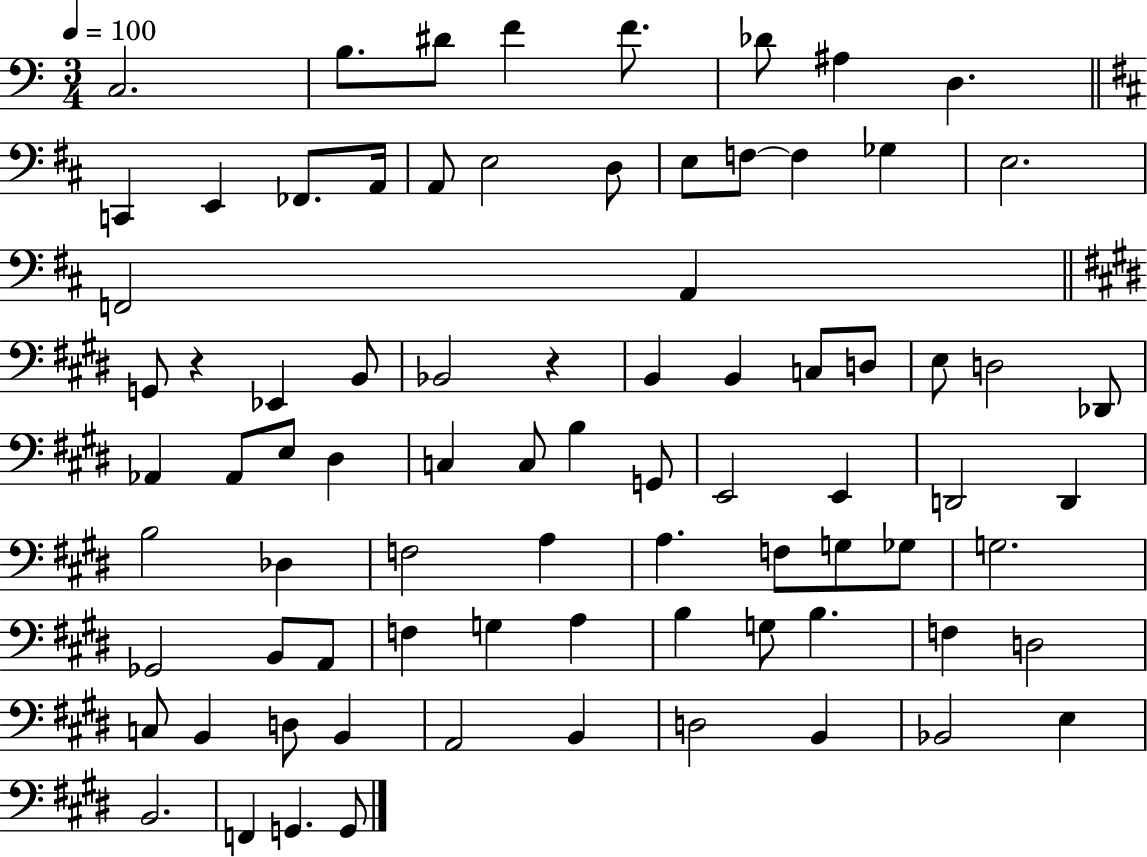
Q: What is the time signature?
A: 3/4